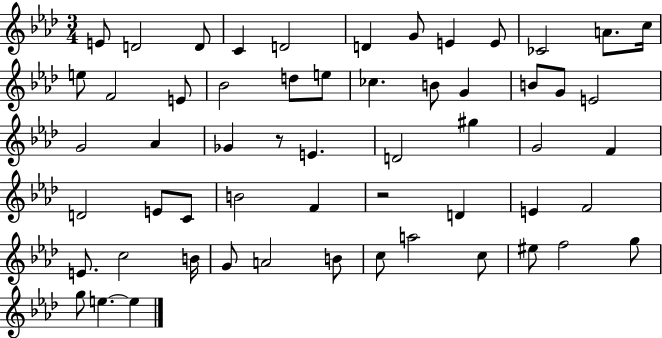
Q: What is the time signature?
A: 3/4